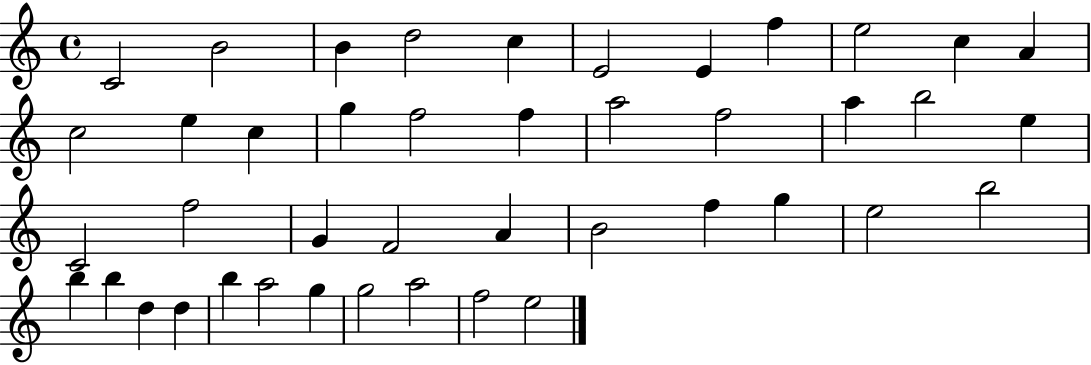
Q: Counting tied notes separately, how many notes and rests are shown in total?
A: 43